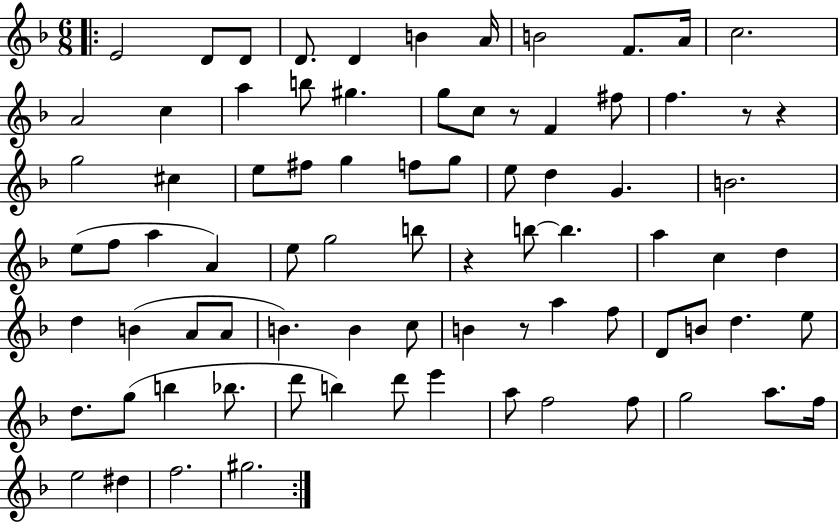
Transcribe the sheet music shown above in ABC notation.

X:1
T:
M:6/8
L:1/8
K:F
|: E4 D D | D3/2 D2 =B2 A/2 | =B4 F3/2 A/2 | c6 |
A4 c2 | a2 =b ^g3 | g c z F2 ^f | f3 z z2 |
g4 ^c2 | e ^f g2 =f g | e d2 G3 | =B6 |
(e f a2 A2) | e g4 =b | z2 =b- =b3 | a2 c2 d2 |
d2 (=B2 A A | =B3) =B2 c | =B2 z a2 f | D =B d3 e |
d3/2 (g =b2 _b3/2 | d' =b2) d' e'2 | a f4 f | g4 a3/2 f/2 |
e4 ^d2 | f6 | ^g6 :|